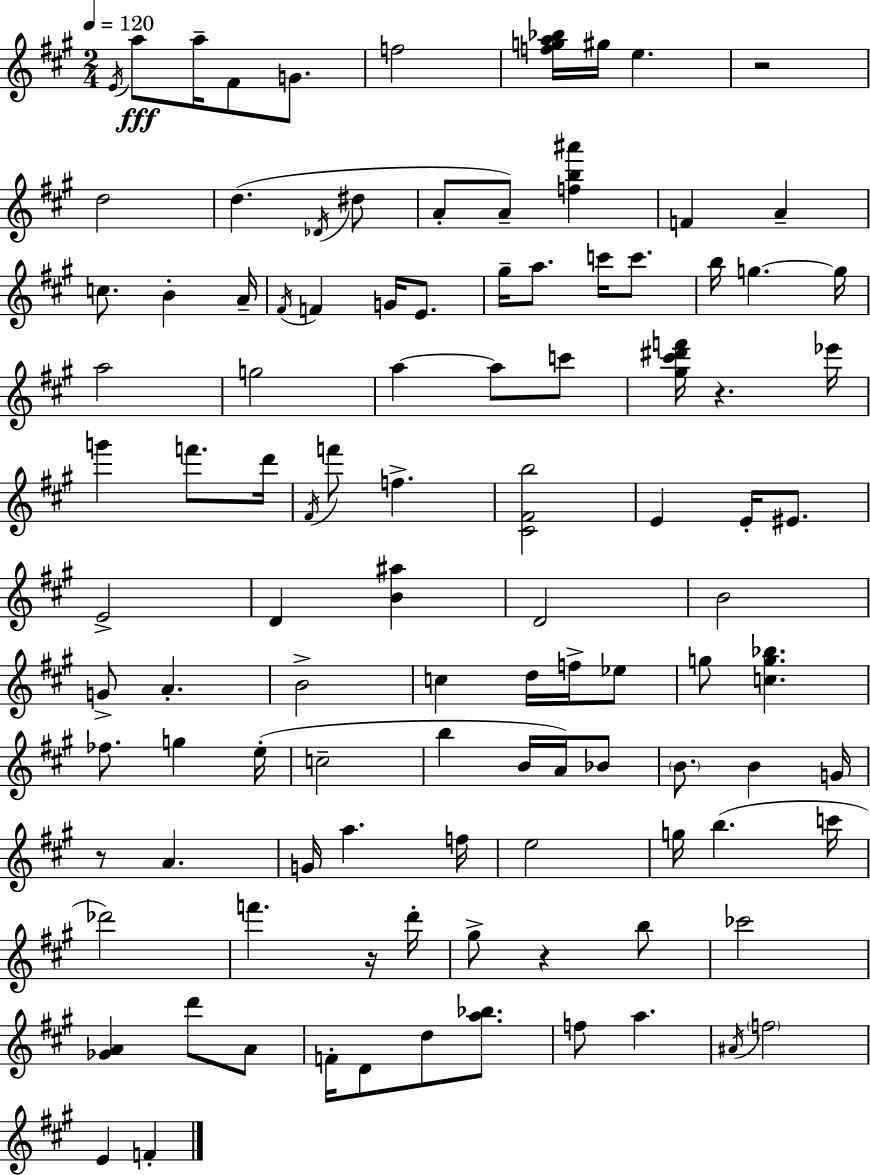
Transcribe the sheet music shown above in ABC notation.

X:1
T:
M:2/4
L:1/8
Q:1/4=120
K:A
{/E/2} !fff!a !tenuto!a/2 F =G3/2 | =f4 | [=f=ga_b]/2 ^g/2 e3 | z4 |
d4 | (d3 {/_D/2} ^d | .A !tenuto!A) [=fb^a']2 | =F2 !tenuto!A2 |
=c3/2 .B2 !tenuto!A/2 | {/F/2} =F2 =G/2 E3/2 | !tenuto!g/2 a3/2 =c'/2 =c'3/2 | b/2 =g3- =g/2 |
a4 | =g4 | a2- a =c' | [gc'^d'=f']/2 z3 _e'/2 |
=g'2 =f'3/2 d'/2 | {/F/2} =f' !accent!=f3 | [CFb]4 | E2 .E/2 ^E3/2 |
!accent!E4 | D2 [B^a]2 | D4 | B4 |
!accent!=G .A3 | !accent!B4 | =c2 d/2 !accent!=f/2 _e | =g [=c=g_b]3 |
_f3/2 =g2 (.e/2 | !tenuto!=c4 | b2 B/2 A/2) _B | B3/2 B2 =G/2 |
z A3 | =G/2 a3 =f/2 | e4 | =g/2 (b3 =c'/2 |
_d'4) | =f'3 z/2 .d'/2 | !accent!g z2 b | _c'4 |
[_GA]2 d' A | .=F/2 D d [a_b]3/2 | =f a3 | {/^A/2} =f4 |
E2 .=F2 |]